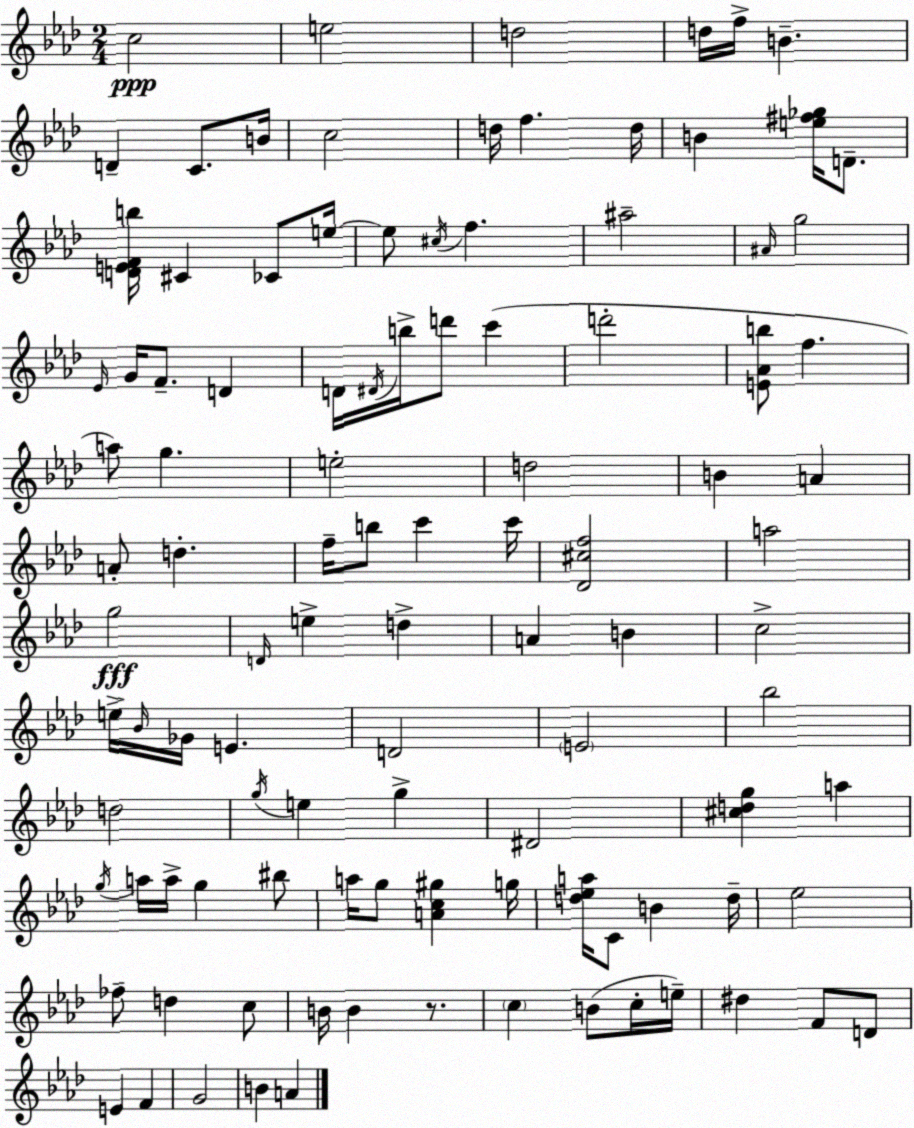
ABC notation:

X:1
T:
M:2/4
L:1/8
K:Fm
!ppp!c4 | =e4 | =d4 | =d/2 !accent!f/2 !tenuto!=B3 |
!tenuto!=D2 C3/2 =B/2 | c4 | =d/2 f3 =d/2 | =B2 [=e^f_g]/2 !tenuto!=D3/2 |
[=D=EF=b]/2 ^C2 _C =e/2- | =e {/^c/2} f3 | !tenuto!^a4 | {^A/2} g4 |
{E/2} G/2 !tenuto!F3/2 =D2 | =D/2 {/^D/2} !accent!=b/2 =d' (c'2 | .=d'4 | [=EA=b] f3 |
=a) g3 | .=e4 | =d4 | =B2 =A2 |
.=A .=d3 | !tenuto!f/2 =b c'2 c'/2 | [D^cf]4 | =a4 |
!fff!g4 | {=D/2} !accent!=e2 !accent!=d2 | =A2 =B2 | !accent!c4 |
!accent!=e/2 {B/2} _G/2 =E3 | =D4 | =E4 | b4 |
=d4 | {/g/2} =e2 !accent!g2 | ^D4 | [^c=dg]2 =a2 |
{/g/2} =a/2 !accent!=a/2 g2 ^b | =a/2 g [=Ac^g]2 =g/2 | [=de=a]/2 C =B2 !tenuto!=d/2 | e4 |
!tenuto!_f =d2 c | =B/2 =B2 z3/2 | c2 (=B .c/2 !tenuto!=e/2) | ^d2 F =D |
=E2 F2 | G4 | =B2 =A2 |]